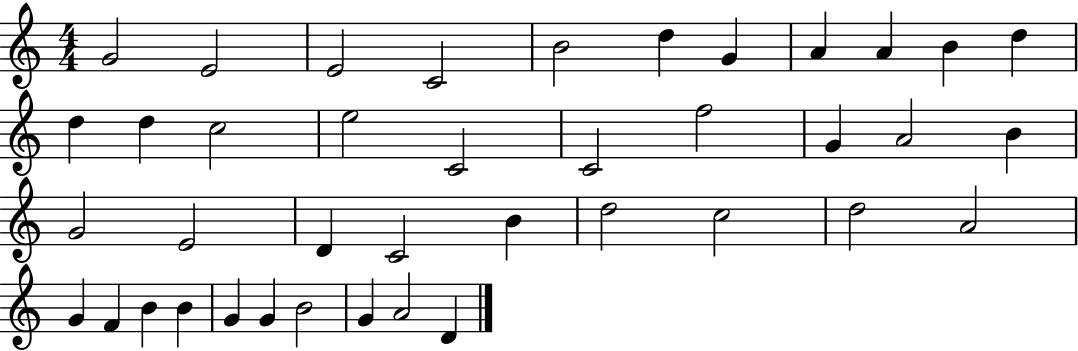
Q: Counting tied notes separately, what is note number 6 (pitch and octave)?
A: D5